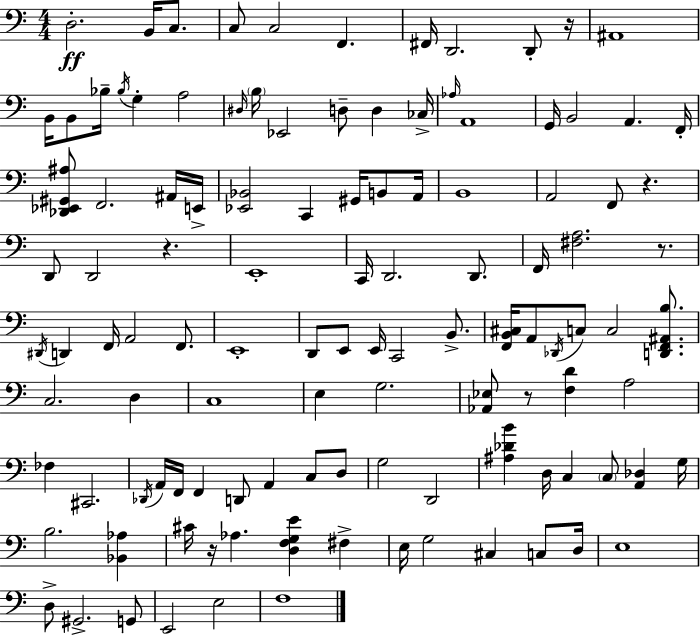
D3/h. B2/s C3/e. C3/e C3/h F2/q. F#2/s D2/h. D2/e R/s A#2/w B2/s B2/e Bb3/s {Bb3/s} G3/q A3/h {D#3/s} B3/s Eb2/h D3/e D3/q Cb3/s {Ab3/s} A2/w G2/s B2/h A2/q. F2/s [Db2,Eb2,G#2,A#3]/e F2/h. A#2/s E2/s [Eb2,Bb2]/h C2/q G#2/s B2/e A2/s B2/w A2/h F2/e R/q. D2/e D2/h R/q. E2/w C2/s D2/h. D2/e. F2/s [F#3,A3]/h. R/e. {D#2/s} D2/q F2/s A2/h F2/e. E2/w D2/e E2/e E2/s C2/h B2/e. [F2,B2,C#3]/s A2/e {Db2/s} C3/e C3/h [D2,F2,A#2,B3]/e. C3/h. D3/q C3/w E3/q G3/h. [Ab2,Eb3]/e R/e [F3,D4]/q A3/h Fb3/q C#2/h. {Db2/s} A2/s F2/s F2/q D2/e A2/q C3/e D3/e G3/h D2/h [A#3,Db4,B4]/q D3/s C3/q C3/e [A2,Db3]/q G3/s B3/h. [Bb2,Ab3]/q C#4/s R/s Ab3/q. [D3,F3,G3,E4]/q F#3/q E3/s G3/h C#3/q C3/e D3/s E3/w D3/e G#2/h. G2/e E2/h E3/h F3/w